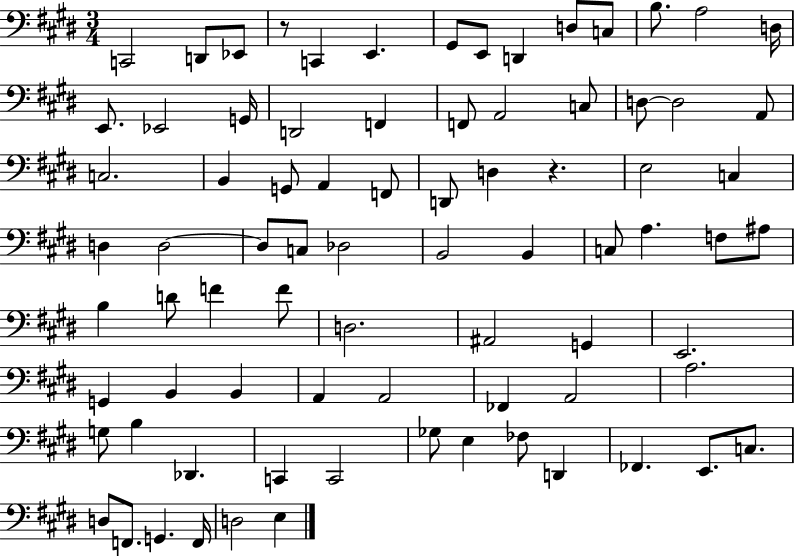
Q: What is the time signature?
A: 3/4